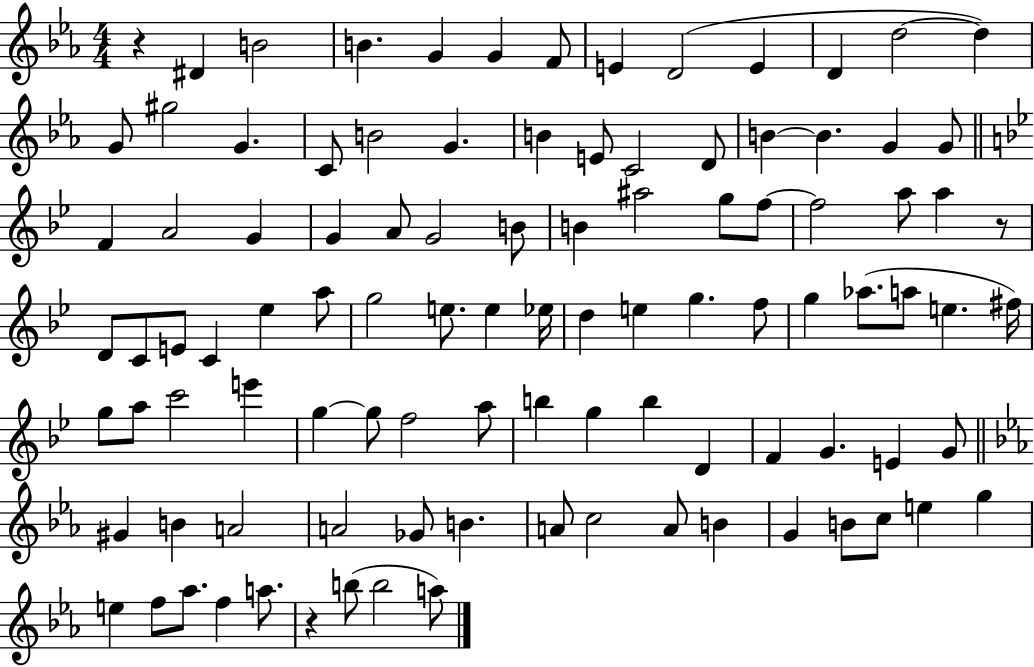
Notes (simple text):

R/q D#4/q B4/h B4/q. G4/q G4/q F4/e E4/q D4/h E4/q D4/q D5/h D5/q G4/e G#5/h G4/q. C4/e B4/h G4/q. B4/q E4/e C4/h D4/e B4/q B4/q. G4/q G4/e F4/q A4/h G4/q G4/q A4/e G4/h B4/e B4/q A#5/h G5/e F5/e F5/h A5/e A5/q R/e D4/e C4/e E4/e C4/q Eb5/q A5/e G5/h E5/e. E5/q Eb5/s D5/q E5/q G5/q. F5/e G5/q Ab5/e. A5/e E5/q. F#5/s G5/e A5/e C6/h E6/q G5/q G5/e F5/h A5/e B5/q G5/q B5/q D4/q F4/q G4/q. E4/q G4/e G#4/q B4/q A4/h A4/h Gb4/e B4/q. A4/e C5/h A4/e B4/q G4/q B4/e C5/e E5/q G5/q E5/q F5/e Ab5/e. F5/q A5/e. R/q B5/e B5/h A5/e